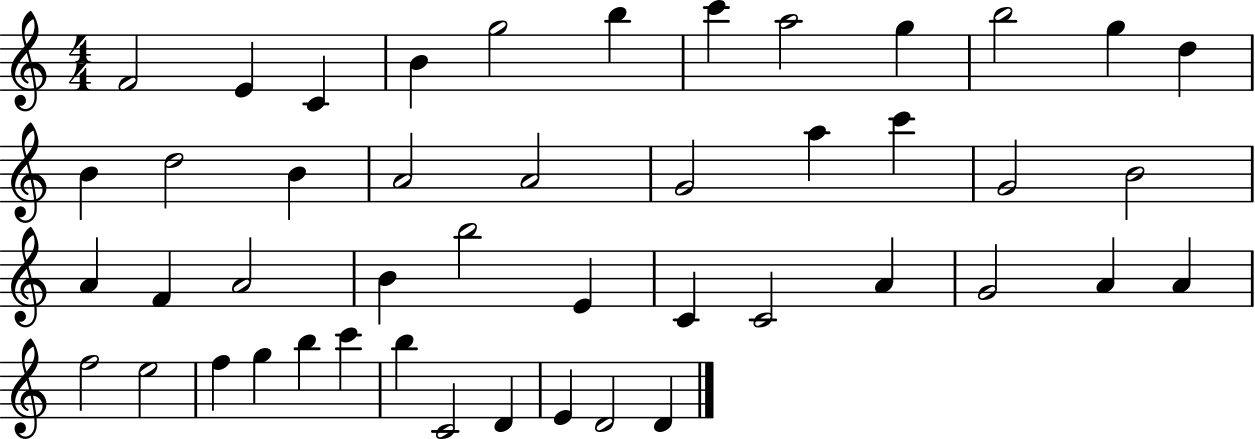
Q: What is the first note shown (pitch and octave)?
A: F4